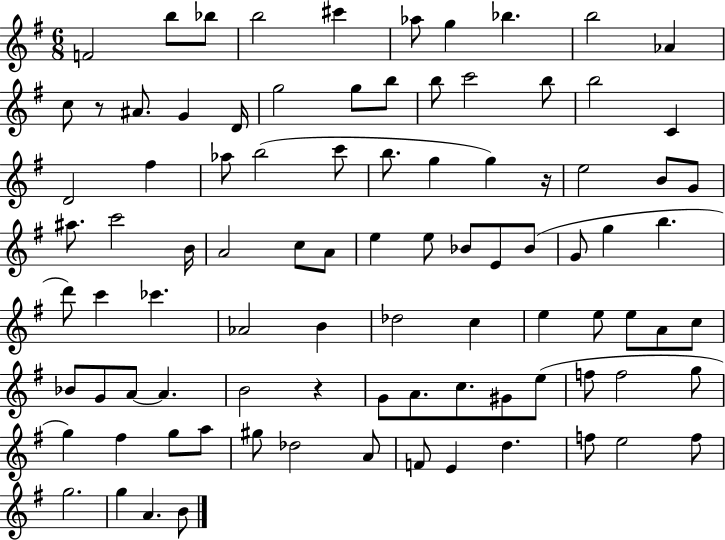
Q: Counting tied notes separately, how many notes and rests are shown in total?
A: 92